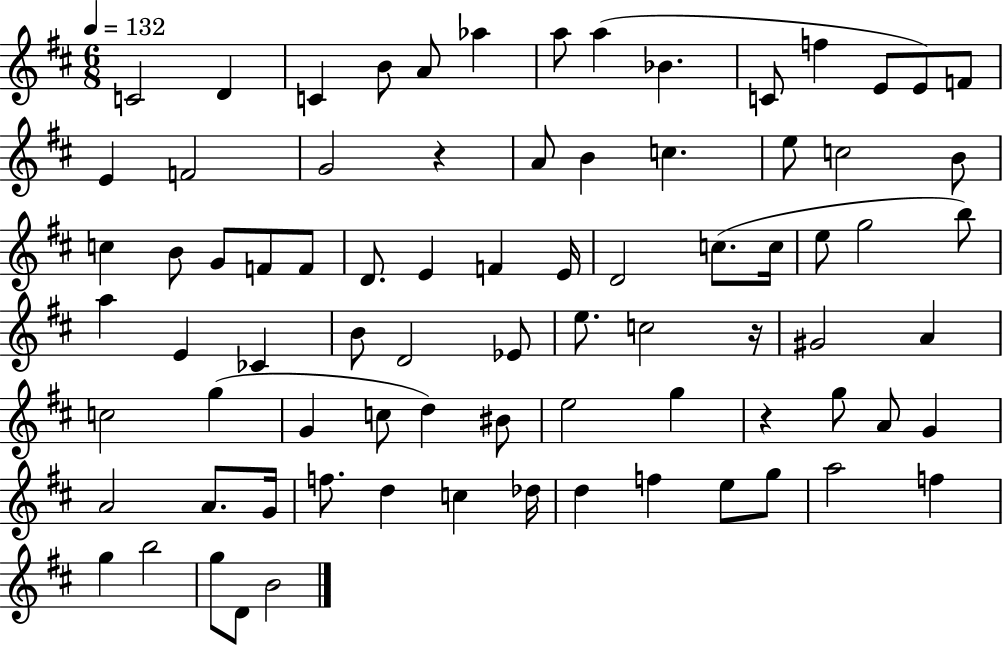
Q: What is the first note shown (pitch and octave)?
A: C4